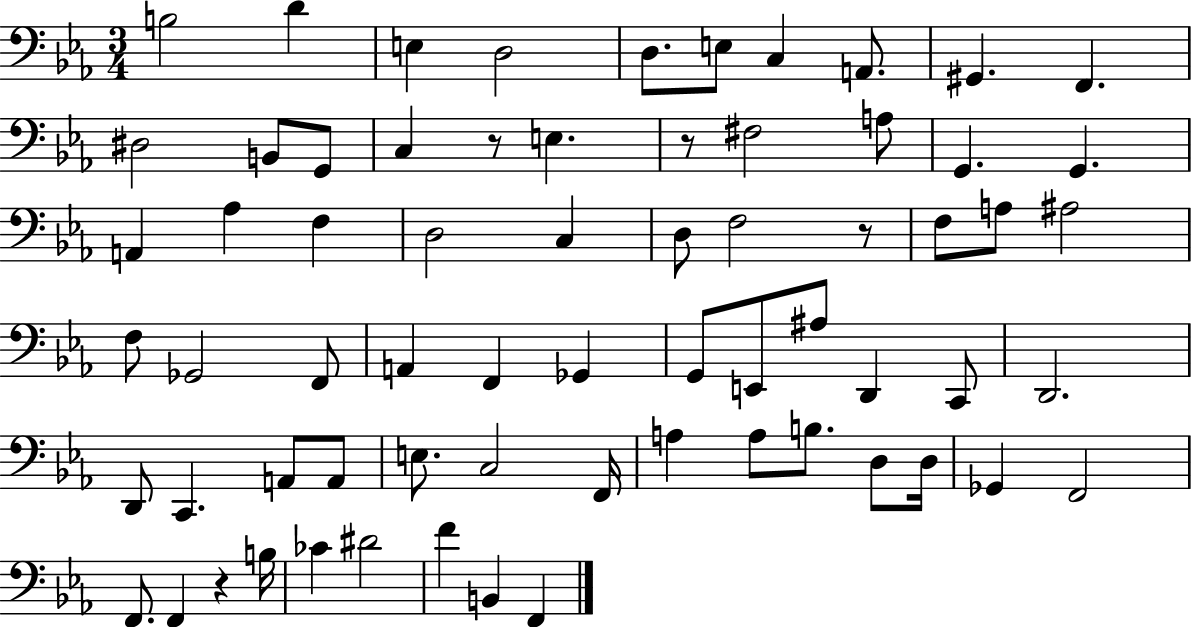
B3/h D4/q E3/q D3/h D3/e. E3/e C3/q A2/e. G#2/q. F2/q. D#3/h B2/e G2/e C3/q R/e E3/q. R/e F#3/h A3/e G2/q. G2/q. A2/q Ab3/q F3/q D3/h C3/q D3/e F3/h R/e F3/e A3/e A#3/h F3/e Gb2/h F2/e A2/q F2/q Gb2/q G2/e E2/e A#3/e D2/q C2/e D2/h. D2/e C2/q. A2/e A2/e E3/e. C3/h F2/s A3/q A3/e B3/e. D3/e D3/s Gb2/q F2/h F2/e. F2/q R/q B3/s Cb4/q D#4/h F4/q B2/q F2/q